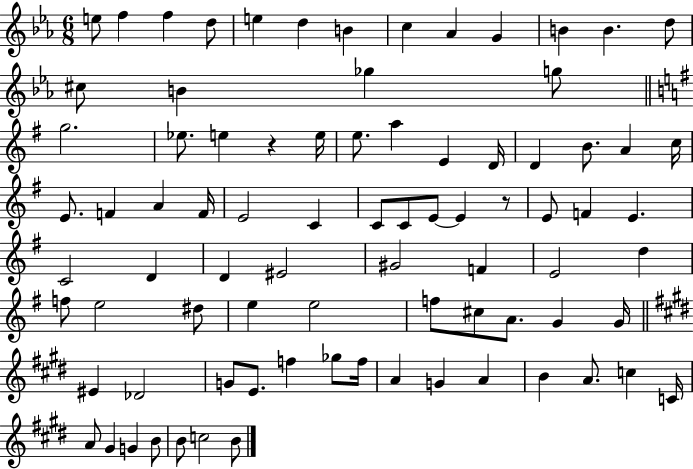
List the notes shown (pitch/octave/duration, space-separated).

E5/e F5/q F5/q D5/e E5/q D5/q B4/q C5/q Ab4/q G4/q B4/q B4/q. D5/e C#5/e B4/q Gb5/q G5/e G5/h. Eb5/e. E5/q R/q E5/s E5/e. A5/q E4/q D4/s D4/q B4/e. A4/q C5/s E4/e. F4/q A4/q F4/s E4/h C4/q C4/e C4/e E4/e E4/q R/e E4/e F4/q E4/q. C4/h D4/q D4/q E#4/h G#4/h F4/q E4/h D5/q F5/e E5/h D#5/e E5/q E5/h F5/e C#5/e A4/e. G4/q G4/s E#4/q Db4/h G4/e E4/e. F5/q Gb5/e F5/s A4/q G4/q A4/q B4/q A4/e. C5/q C4/s A4/e G#4/q G4/q B4/e B4/e C5/h B4/e